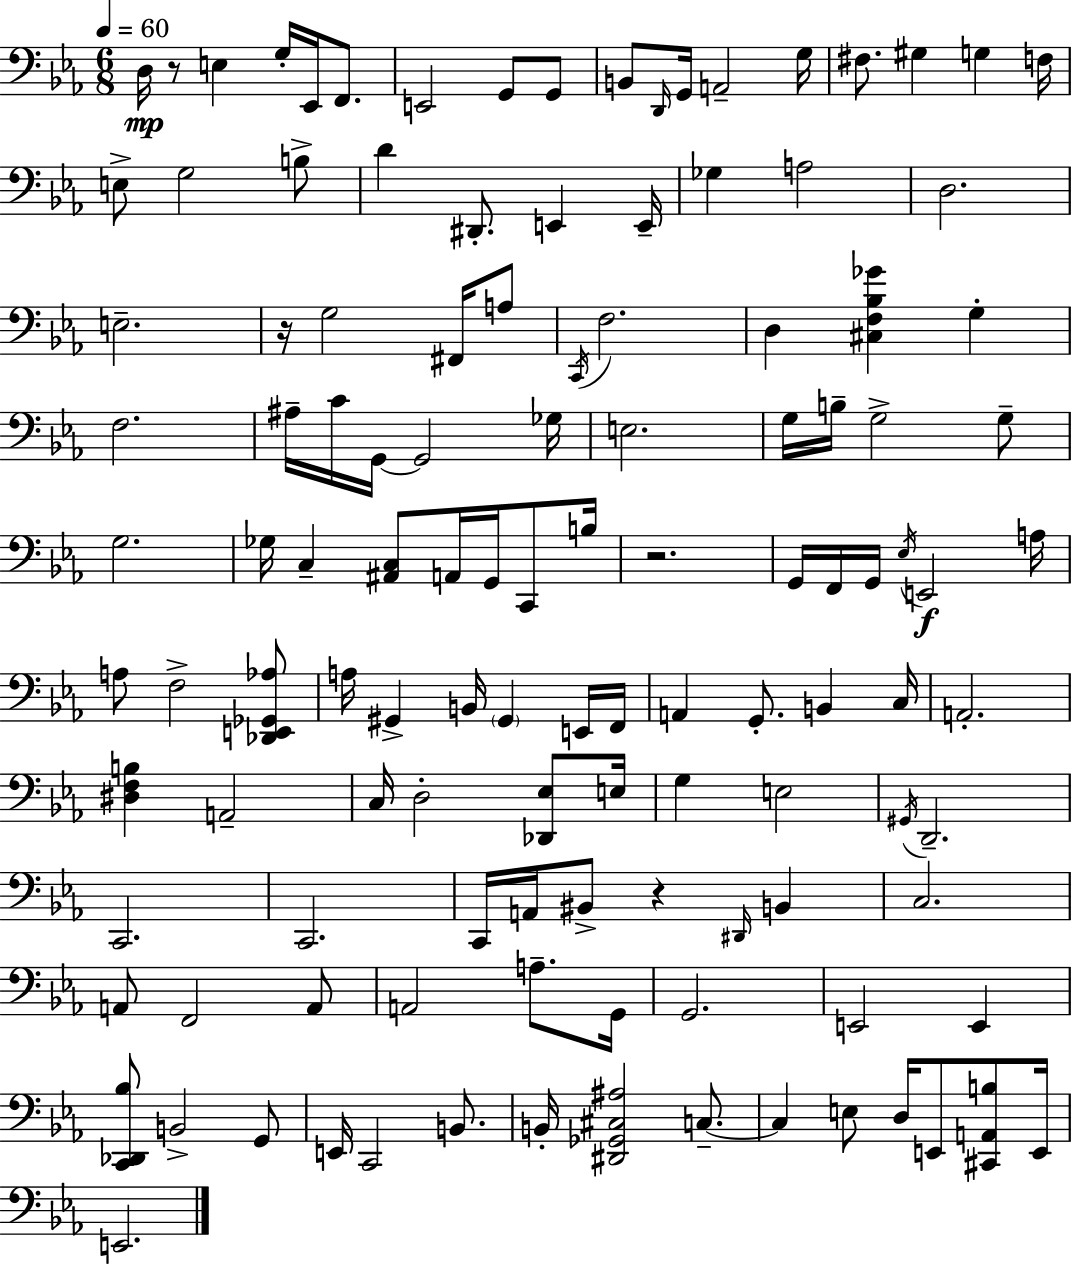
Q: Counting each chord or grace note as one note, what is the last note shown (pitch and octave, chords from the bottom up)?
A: E2